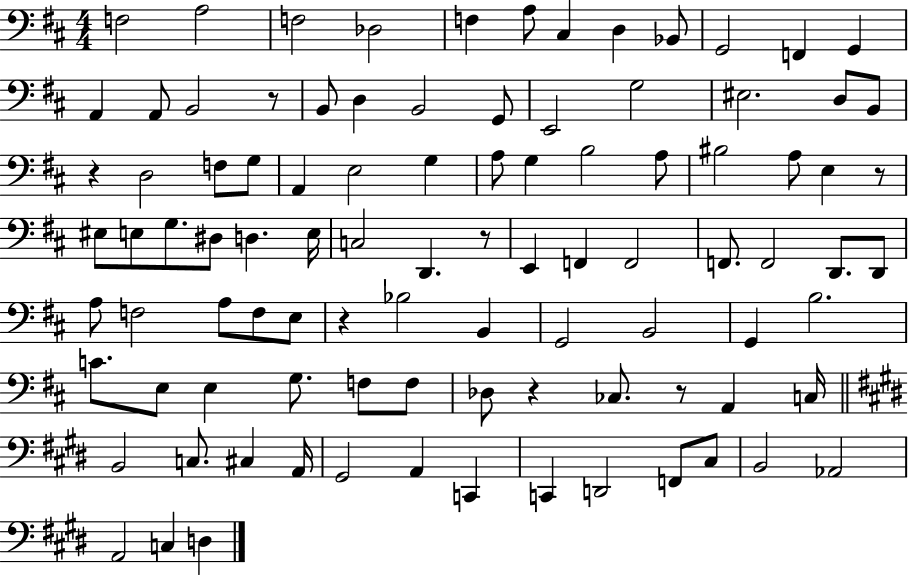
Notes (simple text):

F3/h A3/h F3/h Db3/h F3/q A3/e C#3/q D3/q Bb2/e G2/h F2/q G2/q A2/q A2/e B2/h R/e B2/e D3/q B2/h G2/e E2/h G3/h E#3/h. D3/e B2/e R/q D3/h F3/e G3/e A2/q E3/h G3/q A3/e G3/q B3/h A3/e B#3/h A3/e E3/q R/e E#3/e E3/e G3/e. D#3/e D3/q. E3/s C3/h D2/q. R/e E2/q F2/q F2/h F2/e. F2/h D2/e. D2/e A3/e F3/h A3/e F3/e E3/e R/q Bb3/h B2/q G2/h B2/h G2/q B3/h. C4/e. E3/e E3/q G3/e. F3/e F3/e Db3/e R/q Cb3/e. R/e A2/q C3/s B2/h C3/e. C#3/q A2/s G#2/h A2/q C2/q C2/q D2/h F2/e C#3/e B2/h Ab2/h A2/h C3/q D3/q